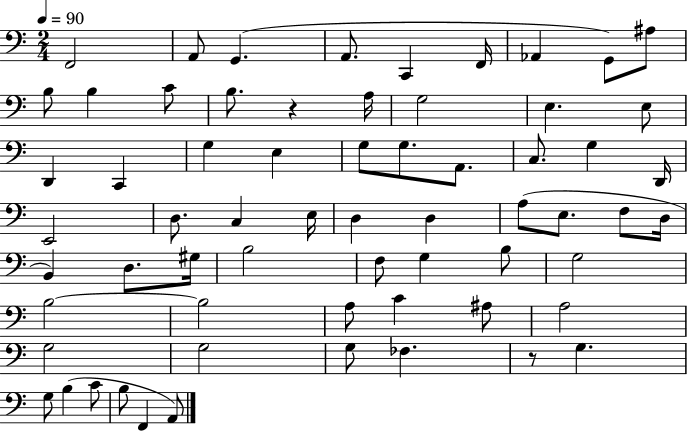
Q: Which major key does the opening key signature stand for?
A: C major